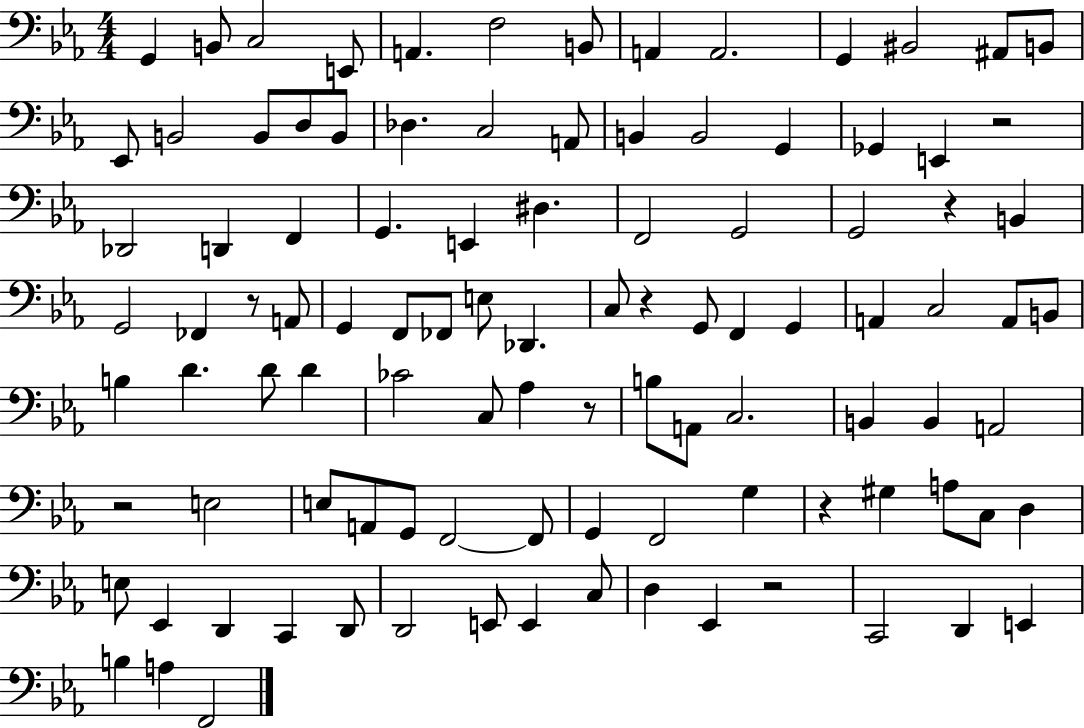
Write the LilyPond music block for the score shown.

{
  \clef bass
  \numericTimeSignature
  \time 4/4
  \key ees \major
  g,4 b,8 c2 e,8 | a,4. f2 b,8 | a,4 a,2. | g,4 bis,2 ais,8 b,8 | \break ees,8 b,2 b,8 d8 b,8 | des4. c2 a,8 | b,4 b,2 g,4 | ges,4 e,4 r2 | \break des,2 d,4 f,4 | g,4. e,4 dis4. | f,2 g,2 | g,2 r4 b,4 | \break g,2 fes,4 r8 a,8 | g,4 f,8 fes,8 e8 des,4. | c8 r4 g,8 f,4 g,4 | a,4 c2 a,8 b,8 | \break b4 d'4. d'8 d'4 | ces'2 c8 aes4 r8 | b8 a,8 c2. | b,4 b,4 a,2 | \break r2 e2 | e8 a,8 g,8 f,2~ f,8 | g,4 f,2 g4 | r4 gis4 a8 c8 d4 | \break e8 ees,4 d,4 c,4 d,8 | d,2 e,8 e,4 c8 | d4 ees,4 r2 | c,2 d,4 e,4 | \break b4 a4 f,2 | \bar "|."
}